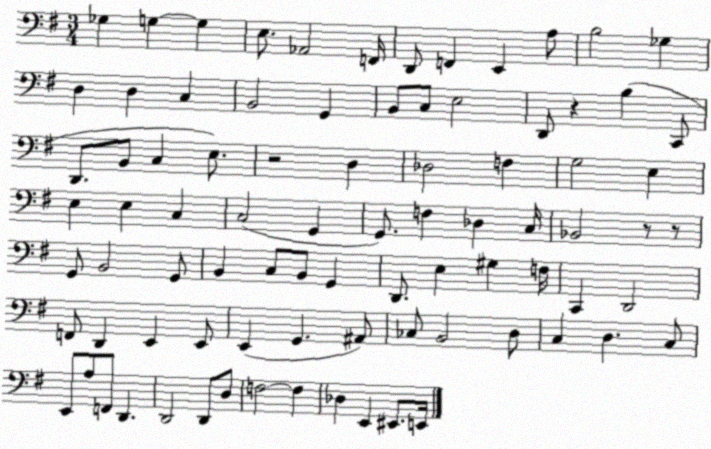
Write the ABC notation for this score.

X:1
T:
M:3/4
L:1/8
K:G clef=bass
_G,2 =G,2- =G,2 | E,3/2 _A,,4 =F,,/2 | D,, =F,,2 E,,2 A, | B,4 _G,2 |
D,2 D,2 C,2 | B,,4 G,,2 | B,, C, E,4 | D,, z2 (B,2 C,, |
D,,3/2 B,, C,2 E,3/2) | z4 D,2 | _D,4 =F,2 | G,4 E,2 |
E,2 E,2 C,2 | (C,4 G,,2 | G,,3/2) =F,2 _D,2 C,/2 | _B,,4 z z |
G,, B,,4 G,, | B,,2 C, B,, G,,2 | D,,3/2 E,2 ^G,2 =F,/2 | C,,2 D,,4 |
=F,, D,,2 E,,2 E,, | (E,,2 G,,3 ^A,,) | _C, B,,4 D, | C,2 D,3 C, |
E,, A, =F,, D,,3 | D,,4 D,, D, | =F,4- =F,2 | _D,2 E,,2 ^E,,3/2 =E,,/2 |]